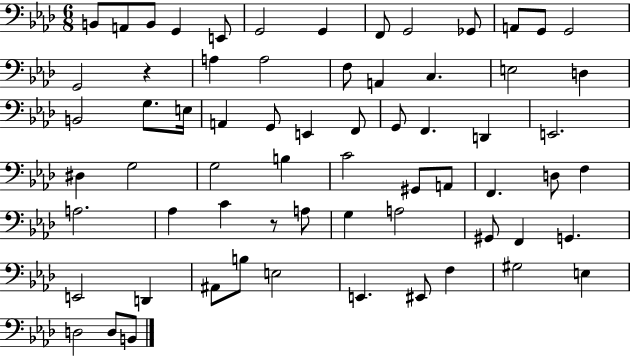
X:1
T:
M:6/8
L:1/8
K:Ab clef=bass
=B,, =A,, =B,, G,,2 =E,, | G,,4 G,,2 | F,, G,,4 _G,, | =A,, G,, G,,4 |
G,,4 z2 | =A,2 =A,4 | F, =A,,2 C,3 | =E,4 =D,2 |
=B,,4 G,3/2 =E,/2 | =A,,2 G,, =E,,2 F,, | G,, F,,3 =D,,2 | =E,,6 |
^D,2 G,4 | G,4 =B,2 | C4 ^G,, =A,, | F,,3 =D, F,2 |
=A,6 | A,2 C2 z =A, | G,2 =A,4 | ^G,, F,,2 =G,,3 |
=E,,4 =D,,2 | ^A,, =B, =E,4 | =E,,3 ^E,, F,2 | ^G,4 =E,2 |
=D,4 =D, =B,, |]